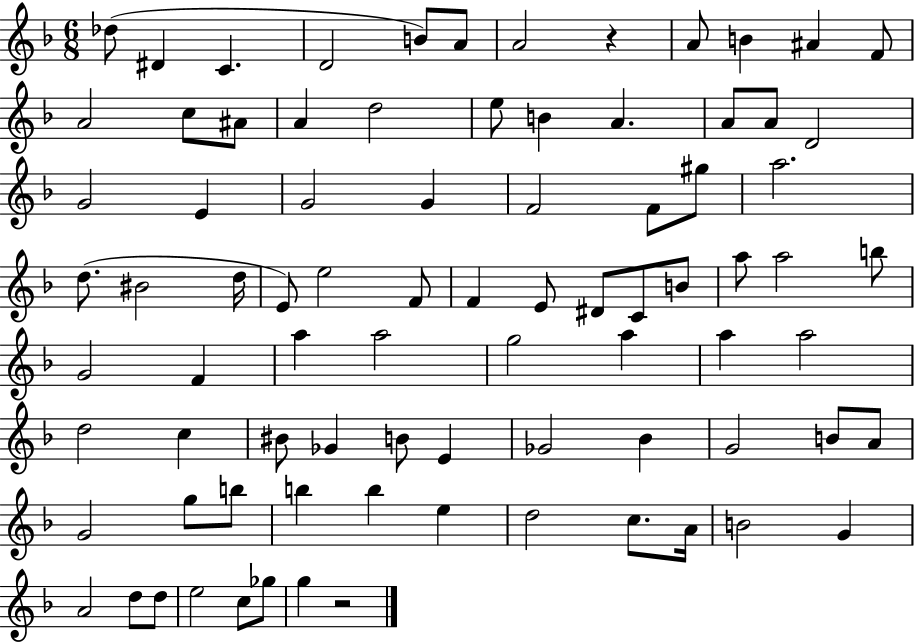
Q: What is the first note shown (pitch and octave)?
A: Db5